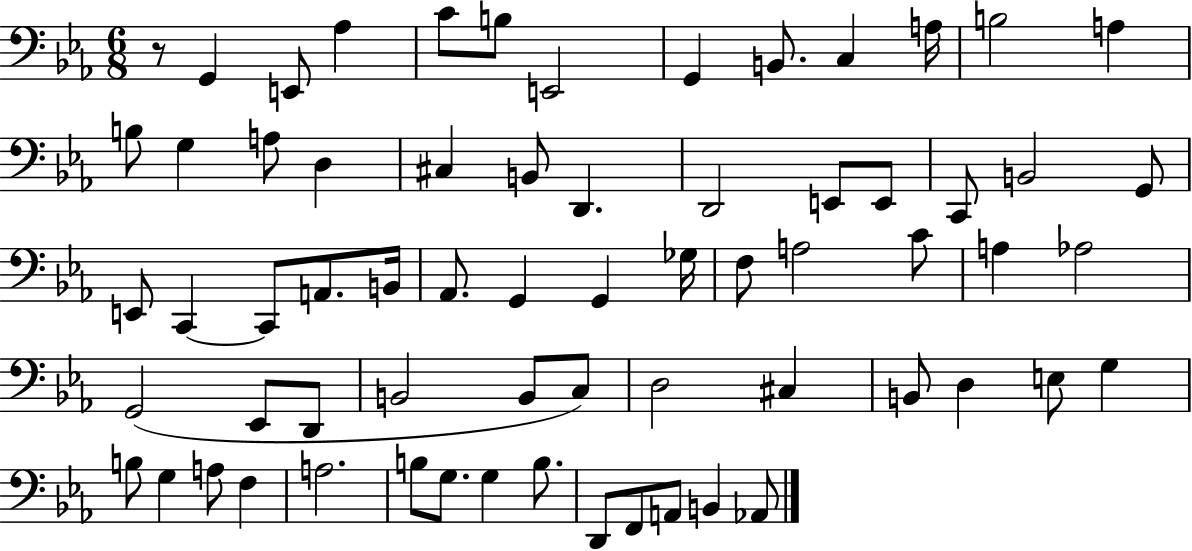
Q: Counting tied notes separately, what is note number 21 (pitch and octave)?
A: E2